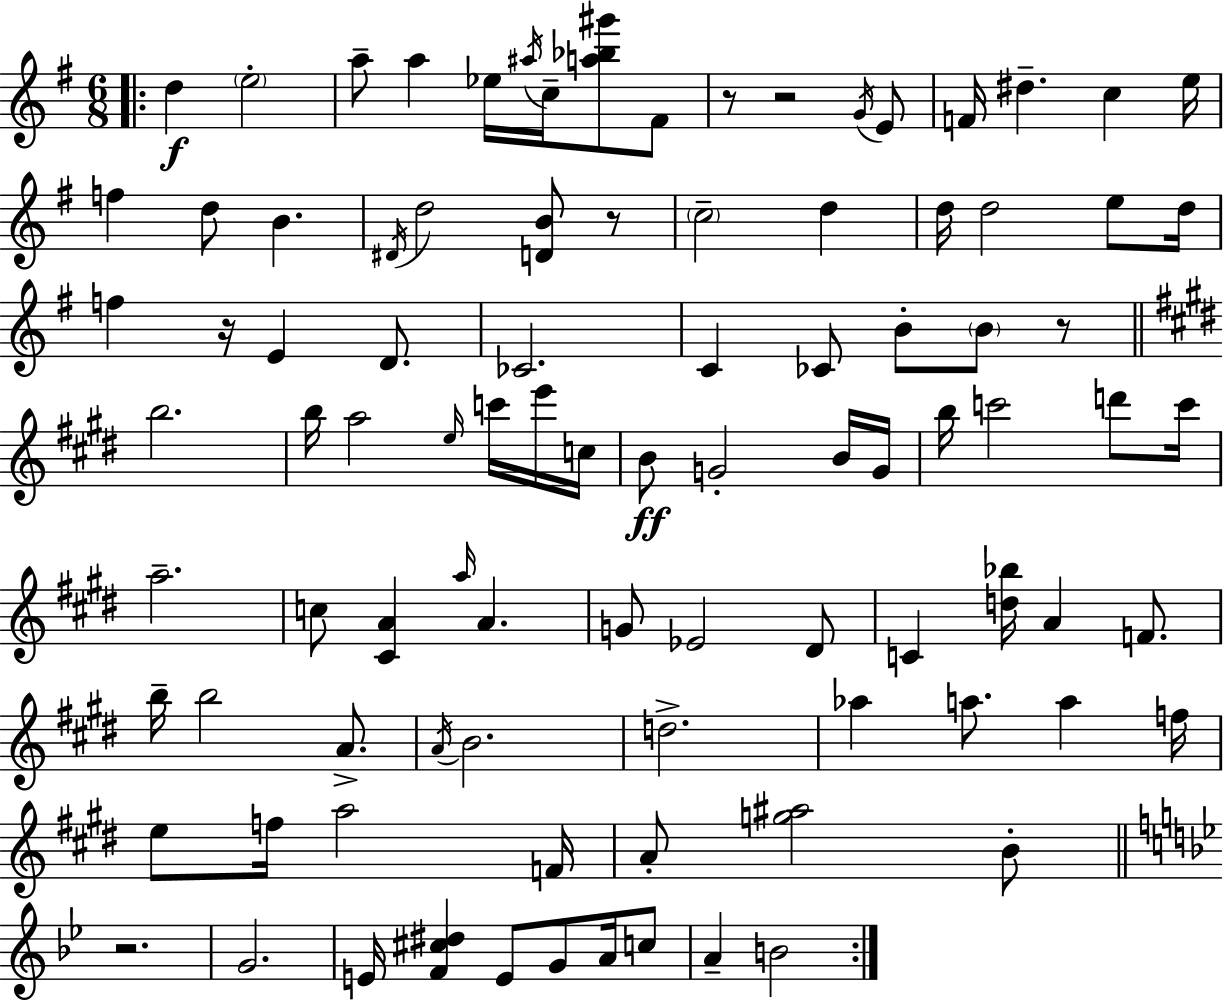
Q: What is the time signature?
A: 6/8